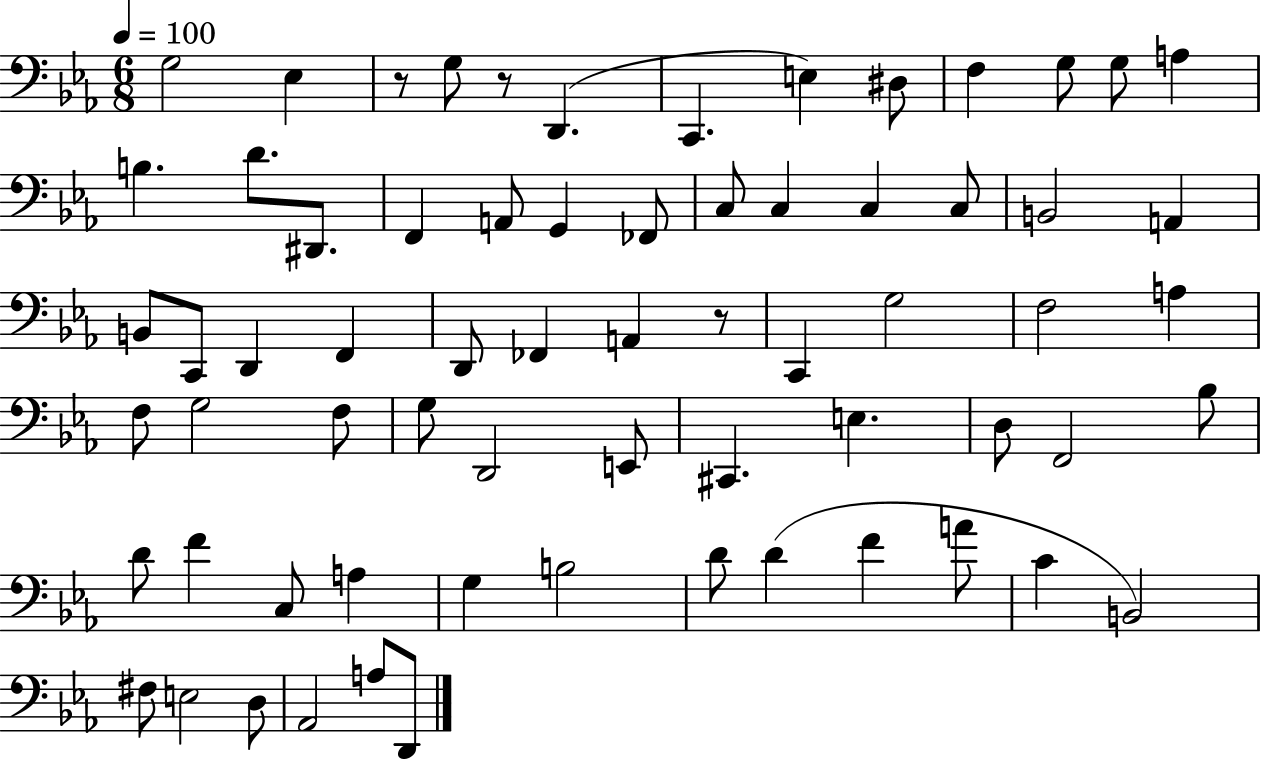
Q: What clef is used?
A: bass